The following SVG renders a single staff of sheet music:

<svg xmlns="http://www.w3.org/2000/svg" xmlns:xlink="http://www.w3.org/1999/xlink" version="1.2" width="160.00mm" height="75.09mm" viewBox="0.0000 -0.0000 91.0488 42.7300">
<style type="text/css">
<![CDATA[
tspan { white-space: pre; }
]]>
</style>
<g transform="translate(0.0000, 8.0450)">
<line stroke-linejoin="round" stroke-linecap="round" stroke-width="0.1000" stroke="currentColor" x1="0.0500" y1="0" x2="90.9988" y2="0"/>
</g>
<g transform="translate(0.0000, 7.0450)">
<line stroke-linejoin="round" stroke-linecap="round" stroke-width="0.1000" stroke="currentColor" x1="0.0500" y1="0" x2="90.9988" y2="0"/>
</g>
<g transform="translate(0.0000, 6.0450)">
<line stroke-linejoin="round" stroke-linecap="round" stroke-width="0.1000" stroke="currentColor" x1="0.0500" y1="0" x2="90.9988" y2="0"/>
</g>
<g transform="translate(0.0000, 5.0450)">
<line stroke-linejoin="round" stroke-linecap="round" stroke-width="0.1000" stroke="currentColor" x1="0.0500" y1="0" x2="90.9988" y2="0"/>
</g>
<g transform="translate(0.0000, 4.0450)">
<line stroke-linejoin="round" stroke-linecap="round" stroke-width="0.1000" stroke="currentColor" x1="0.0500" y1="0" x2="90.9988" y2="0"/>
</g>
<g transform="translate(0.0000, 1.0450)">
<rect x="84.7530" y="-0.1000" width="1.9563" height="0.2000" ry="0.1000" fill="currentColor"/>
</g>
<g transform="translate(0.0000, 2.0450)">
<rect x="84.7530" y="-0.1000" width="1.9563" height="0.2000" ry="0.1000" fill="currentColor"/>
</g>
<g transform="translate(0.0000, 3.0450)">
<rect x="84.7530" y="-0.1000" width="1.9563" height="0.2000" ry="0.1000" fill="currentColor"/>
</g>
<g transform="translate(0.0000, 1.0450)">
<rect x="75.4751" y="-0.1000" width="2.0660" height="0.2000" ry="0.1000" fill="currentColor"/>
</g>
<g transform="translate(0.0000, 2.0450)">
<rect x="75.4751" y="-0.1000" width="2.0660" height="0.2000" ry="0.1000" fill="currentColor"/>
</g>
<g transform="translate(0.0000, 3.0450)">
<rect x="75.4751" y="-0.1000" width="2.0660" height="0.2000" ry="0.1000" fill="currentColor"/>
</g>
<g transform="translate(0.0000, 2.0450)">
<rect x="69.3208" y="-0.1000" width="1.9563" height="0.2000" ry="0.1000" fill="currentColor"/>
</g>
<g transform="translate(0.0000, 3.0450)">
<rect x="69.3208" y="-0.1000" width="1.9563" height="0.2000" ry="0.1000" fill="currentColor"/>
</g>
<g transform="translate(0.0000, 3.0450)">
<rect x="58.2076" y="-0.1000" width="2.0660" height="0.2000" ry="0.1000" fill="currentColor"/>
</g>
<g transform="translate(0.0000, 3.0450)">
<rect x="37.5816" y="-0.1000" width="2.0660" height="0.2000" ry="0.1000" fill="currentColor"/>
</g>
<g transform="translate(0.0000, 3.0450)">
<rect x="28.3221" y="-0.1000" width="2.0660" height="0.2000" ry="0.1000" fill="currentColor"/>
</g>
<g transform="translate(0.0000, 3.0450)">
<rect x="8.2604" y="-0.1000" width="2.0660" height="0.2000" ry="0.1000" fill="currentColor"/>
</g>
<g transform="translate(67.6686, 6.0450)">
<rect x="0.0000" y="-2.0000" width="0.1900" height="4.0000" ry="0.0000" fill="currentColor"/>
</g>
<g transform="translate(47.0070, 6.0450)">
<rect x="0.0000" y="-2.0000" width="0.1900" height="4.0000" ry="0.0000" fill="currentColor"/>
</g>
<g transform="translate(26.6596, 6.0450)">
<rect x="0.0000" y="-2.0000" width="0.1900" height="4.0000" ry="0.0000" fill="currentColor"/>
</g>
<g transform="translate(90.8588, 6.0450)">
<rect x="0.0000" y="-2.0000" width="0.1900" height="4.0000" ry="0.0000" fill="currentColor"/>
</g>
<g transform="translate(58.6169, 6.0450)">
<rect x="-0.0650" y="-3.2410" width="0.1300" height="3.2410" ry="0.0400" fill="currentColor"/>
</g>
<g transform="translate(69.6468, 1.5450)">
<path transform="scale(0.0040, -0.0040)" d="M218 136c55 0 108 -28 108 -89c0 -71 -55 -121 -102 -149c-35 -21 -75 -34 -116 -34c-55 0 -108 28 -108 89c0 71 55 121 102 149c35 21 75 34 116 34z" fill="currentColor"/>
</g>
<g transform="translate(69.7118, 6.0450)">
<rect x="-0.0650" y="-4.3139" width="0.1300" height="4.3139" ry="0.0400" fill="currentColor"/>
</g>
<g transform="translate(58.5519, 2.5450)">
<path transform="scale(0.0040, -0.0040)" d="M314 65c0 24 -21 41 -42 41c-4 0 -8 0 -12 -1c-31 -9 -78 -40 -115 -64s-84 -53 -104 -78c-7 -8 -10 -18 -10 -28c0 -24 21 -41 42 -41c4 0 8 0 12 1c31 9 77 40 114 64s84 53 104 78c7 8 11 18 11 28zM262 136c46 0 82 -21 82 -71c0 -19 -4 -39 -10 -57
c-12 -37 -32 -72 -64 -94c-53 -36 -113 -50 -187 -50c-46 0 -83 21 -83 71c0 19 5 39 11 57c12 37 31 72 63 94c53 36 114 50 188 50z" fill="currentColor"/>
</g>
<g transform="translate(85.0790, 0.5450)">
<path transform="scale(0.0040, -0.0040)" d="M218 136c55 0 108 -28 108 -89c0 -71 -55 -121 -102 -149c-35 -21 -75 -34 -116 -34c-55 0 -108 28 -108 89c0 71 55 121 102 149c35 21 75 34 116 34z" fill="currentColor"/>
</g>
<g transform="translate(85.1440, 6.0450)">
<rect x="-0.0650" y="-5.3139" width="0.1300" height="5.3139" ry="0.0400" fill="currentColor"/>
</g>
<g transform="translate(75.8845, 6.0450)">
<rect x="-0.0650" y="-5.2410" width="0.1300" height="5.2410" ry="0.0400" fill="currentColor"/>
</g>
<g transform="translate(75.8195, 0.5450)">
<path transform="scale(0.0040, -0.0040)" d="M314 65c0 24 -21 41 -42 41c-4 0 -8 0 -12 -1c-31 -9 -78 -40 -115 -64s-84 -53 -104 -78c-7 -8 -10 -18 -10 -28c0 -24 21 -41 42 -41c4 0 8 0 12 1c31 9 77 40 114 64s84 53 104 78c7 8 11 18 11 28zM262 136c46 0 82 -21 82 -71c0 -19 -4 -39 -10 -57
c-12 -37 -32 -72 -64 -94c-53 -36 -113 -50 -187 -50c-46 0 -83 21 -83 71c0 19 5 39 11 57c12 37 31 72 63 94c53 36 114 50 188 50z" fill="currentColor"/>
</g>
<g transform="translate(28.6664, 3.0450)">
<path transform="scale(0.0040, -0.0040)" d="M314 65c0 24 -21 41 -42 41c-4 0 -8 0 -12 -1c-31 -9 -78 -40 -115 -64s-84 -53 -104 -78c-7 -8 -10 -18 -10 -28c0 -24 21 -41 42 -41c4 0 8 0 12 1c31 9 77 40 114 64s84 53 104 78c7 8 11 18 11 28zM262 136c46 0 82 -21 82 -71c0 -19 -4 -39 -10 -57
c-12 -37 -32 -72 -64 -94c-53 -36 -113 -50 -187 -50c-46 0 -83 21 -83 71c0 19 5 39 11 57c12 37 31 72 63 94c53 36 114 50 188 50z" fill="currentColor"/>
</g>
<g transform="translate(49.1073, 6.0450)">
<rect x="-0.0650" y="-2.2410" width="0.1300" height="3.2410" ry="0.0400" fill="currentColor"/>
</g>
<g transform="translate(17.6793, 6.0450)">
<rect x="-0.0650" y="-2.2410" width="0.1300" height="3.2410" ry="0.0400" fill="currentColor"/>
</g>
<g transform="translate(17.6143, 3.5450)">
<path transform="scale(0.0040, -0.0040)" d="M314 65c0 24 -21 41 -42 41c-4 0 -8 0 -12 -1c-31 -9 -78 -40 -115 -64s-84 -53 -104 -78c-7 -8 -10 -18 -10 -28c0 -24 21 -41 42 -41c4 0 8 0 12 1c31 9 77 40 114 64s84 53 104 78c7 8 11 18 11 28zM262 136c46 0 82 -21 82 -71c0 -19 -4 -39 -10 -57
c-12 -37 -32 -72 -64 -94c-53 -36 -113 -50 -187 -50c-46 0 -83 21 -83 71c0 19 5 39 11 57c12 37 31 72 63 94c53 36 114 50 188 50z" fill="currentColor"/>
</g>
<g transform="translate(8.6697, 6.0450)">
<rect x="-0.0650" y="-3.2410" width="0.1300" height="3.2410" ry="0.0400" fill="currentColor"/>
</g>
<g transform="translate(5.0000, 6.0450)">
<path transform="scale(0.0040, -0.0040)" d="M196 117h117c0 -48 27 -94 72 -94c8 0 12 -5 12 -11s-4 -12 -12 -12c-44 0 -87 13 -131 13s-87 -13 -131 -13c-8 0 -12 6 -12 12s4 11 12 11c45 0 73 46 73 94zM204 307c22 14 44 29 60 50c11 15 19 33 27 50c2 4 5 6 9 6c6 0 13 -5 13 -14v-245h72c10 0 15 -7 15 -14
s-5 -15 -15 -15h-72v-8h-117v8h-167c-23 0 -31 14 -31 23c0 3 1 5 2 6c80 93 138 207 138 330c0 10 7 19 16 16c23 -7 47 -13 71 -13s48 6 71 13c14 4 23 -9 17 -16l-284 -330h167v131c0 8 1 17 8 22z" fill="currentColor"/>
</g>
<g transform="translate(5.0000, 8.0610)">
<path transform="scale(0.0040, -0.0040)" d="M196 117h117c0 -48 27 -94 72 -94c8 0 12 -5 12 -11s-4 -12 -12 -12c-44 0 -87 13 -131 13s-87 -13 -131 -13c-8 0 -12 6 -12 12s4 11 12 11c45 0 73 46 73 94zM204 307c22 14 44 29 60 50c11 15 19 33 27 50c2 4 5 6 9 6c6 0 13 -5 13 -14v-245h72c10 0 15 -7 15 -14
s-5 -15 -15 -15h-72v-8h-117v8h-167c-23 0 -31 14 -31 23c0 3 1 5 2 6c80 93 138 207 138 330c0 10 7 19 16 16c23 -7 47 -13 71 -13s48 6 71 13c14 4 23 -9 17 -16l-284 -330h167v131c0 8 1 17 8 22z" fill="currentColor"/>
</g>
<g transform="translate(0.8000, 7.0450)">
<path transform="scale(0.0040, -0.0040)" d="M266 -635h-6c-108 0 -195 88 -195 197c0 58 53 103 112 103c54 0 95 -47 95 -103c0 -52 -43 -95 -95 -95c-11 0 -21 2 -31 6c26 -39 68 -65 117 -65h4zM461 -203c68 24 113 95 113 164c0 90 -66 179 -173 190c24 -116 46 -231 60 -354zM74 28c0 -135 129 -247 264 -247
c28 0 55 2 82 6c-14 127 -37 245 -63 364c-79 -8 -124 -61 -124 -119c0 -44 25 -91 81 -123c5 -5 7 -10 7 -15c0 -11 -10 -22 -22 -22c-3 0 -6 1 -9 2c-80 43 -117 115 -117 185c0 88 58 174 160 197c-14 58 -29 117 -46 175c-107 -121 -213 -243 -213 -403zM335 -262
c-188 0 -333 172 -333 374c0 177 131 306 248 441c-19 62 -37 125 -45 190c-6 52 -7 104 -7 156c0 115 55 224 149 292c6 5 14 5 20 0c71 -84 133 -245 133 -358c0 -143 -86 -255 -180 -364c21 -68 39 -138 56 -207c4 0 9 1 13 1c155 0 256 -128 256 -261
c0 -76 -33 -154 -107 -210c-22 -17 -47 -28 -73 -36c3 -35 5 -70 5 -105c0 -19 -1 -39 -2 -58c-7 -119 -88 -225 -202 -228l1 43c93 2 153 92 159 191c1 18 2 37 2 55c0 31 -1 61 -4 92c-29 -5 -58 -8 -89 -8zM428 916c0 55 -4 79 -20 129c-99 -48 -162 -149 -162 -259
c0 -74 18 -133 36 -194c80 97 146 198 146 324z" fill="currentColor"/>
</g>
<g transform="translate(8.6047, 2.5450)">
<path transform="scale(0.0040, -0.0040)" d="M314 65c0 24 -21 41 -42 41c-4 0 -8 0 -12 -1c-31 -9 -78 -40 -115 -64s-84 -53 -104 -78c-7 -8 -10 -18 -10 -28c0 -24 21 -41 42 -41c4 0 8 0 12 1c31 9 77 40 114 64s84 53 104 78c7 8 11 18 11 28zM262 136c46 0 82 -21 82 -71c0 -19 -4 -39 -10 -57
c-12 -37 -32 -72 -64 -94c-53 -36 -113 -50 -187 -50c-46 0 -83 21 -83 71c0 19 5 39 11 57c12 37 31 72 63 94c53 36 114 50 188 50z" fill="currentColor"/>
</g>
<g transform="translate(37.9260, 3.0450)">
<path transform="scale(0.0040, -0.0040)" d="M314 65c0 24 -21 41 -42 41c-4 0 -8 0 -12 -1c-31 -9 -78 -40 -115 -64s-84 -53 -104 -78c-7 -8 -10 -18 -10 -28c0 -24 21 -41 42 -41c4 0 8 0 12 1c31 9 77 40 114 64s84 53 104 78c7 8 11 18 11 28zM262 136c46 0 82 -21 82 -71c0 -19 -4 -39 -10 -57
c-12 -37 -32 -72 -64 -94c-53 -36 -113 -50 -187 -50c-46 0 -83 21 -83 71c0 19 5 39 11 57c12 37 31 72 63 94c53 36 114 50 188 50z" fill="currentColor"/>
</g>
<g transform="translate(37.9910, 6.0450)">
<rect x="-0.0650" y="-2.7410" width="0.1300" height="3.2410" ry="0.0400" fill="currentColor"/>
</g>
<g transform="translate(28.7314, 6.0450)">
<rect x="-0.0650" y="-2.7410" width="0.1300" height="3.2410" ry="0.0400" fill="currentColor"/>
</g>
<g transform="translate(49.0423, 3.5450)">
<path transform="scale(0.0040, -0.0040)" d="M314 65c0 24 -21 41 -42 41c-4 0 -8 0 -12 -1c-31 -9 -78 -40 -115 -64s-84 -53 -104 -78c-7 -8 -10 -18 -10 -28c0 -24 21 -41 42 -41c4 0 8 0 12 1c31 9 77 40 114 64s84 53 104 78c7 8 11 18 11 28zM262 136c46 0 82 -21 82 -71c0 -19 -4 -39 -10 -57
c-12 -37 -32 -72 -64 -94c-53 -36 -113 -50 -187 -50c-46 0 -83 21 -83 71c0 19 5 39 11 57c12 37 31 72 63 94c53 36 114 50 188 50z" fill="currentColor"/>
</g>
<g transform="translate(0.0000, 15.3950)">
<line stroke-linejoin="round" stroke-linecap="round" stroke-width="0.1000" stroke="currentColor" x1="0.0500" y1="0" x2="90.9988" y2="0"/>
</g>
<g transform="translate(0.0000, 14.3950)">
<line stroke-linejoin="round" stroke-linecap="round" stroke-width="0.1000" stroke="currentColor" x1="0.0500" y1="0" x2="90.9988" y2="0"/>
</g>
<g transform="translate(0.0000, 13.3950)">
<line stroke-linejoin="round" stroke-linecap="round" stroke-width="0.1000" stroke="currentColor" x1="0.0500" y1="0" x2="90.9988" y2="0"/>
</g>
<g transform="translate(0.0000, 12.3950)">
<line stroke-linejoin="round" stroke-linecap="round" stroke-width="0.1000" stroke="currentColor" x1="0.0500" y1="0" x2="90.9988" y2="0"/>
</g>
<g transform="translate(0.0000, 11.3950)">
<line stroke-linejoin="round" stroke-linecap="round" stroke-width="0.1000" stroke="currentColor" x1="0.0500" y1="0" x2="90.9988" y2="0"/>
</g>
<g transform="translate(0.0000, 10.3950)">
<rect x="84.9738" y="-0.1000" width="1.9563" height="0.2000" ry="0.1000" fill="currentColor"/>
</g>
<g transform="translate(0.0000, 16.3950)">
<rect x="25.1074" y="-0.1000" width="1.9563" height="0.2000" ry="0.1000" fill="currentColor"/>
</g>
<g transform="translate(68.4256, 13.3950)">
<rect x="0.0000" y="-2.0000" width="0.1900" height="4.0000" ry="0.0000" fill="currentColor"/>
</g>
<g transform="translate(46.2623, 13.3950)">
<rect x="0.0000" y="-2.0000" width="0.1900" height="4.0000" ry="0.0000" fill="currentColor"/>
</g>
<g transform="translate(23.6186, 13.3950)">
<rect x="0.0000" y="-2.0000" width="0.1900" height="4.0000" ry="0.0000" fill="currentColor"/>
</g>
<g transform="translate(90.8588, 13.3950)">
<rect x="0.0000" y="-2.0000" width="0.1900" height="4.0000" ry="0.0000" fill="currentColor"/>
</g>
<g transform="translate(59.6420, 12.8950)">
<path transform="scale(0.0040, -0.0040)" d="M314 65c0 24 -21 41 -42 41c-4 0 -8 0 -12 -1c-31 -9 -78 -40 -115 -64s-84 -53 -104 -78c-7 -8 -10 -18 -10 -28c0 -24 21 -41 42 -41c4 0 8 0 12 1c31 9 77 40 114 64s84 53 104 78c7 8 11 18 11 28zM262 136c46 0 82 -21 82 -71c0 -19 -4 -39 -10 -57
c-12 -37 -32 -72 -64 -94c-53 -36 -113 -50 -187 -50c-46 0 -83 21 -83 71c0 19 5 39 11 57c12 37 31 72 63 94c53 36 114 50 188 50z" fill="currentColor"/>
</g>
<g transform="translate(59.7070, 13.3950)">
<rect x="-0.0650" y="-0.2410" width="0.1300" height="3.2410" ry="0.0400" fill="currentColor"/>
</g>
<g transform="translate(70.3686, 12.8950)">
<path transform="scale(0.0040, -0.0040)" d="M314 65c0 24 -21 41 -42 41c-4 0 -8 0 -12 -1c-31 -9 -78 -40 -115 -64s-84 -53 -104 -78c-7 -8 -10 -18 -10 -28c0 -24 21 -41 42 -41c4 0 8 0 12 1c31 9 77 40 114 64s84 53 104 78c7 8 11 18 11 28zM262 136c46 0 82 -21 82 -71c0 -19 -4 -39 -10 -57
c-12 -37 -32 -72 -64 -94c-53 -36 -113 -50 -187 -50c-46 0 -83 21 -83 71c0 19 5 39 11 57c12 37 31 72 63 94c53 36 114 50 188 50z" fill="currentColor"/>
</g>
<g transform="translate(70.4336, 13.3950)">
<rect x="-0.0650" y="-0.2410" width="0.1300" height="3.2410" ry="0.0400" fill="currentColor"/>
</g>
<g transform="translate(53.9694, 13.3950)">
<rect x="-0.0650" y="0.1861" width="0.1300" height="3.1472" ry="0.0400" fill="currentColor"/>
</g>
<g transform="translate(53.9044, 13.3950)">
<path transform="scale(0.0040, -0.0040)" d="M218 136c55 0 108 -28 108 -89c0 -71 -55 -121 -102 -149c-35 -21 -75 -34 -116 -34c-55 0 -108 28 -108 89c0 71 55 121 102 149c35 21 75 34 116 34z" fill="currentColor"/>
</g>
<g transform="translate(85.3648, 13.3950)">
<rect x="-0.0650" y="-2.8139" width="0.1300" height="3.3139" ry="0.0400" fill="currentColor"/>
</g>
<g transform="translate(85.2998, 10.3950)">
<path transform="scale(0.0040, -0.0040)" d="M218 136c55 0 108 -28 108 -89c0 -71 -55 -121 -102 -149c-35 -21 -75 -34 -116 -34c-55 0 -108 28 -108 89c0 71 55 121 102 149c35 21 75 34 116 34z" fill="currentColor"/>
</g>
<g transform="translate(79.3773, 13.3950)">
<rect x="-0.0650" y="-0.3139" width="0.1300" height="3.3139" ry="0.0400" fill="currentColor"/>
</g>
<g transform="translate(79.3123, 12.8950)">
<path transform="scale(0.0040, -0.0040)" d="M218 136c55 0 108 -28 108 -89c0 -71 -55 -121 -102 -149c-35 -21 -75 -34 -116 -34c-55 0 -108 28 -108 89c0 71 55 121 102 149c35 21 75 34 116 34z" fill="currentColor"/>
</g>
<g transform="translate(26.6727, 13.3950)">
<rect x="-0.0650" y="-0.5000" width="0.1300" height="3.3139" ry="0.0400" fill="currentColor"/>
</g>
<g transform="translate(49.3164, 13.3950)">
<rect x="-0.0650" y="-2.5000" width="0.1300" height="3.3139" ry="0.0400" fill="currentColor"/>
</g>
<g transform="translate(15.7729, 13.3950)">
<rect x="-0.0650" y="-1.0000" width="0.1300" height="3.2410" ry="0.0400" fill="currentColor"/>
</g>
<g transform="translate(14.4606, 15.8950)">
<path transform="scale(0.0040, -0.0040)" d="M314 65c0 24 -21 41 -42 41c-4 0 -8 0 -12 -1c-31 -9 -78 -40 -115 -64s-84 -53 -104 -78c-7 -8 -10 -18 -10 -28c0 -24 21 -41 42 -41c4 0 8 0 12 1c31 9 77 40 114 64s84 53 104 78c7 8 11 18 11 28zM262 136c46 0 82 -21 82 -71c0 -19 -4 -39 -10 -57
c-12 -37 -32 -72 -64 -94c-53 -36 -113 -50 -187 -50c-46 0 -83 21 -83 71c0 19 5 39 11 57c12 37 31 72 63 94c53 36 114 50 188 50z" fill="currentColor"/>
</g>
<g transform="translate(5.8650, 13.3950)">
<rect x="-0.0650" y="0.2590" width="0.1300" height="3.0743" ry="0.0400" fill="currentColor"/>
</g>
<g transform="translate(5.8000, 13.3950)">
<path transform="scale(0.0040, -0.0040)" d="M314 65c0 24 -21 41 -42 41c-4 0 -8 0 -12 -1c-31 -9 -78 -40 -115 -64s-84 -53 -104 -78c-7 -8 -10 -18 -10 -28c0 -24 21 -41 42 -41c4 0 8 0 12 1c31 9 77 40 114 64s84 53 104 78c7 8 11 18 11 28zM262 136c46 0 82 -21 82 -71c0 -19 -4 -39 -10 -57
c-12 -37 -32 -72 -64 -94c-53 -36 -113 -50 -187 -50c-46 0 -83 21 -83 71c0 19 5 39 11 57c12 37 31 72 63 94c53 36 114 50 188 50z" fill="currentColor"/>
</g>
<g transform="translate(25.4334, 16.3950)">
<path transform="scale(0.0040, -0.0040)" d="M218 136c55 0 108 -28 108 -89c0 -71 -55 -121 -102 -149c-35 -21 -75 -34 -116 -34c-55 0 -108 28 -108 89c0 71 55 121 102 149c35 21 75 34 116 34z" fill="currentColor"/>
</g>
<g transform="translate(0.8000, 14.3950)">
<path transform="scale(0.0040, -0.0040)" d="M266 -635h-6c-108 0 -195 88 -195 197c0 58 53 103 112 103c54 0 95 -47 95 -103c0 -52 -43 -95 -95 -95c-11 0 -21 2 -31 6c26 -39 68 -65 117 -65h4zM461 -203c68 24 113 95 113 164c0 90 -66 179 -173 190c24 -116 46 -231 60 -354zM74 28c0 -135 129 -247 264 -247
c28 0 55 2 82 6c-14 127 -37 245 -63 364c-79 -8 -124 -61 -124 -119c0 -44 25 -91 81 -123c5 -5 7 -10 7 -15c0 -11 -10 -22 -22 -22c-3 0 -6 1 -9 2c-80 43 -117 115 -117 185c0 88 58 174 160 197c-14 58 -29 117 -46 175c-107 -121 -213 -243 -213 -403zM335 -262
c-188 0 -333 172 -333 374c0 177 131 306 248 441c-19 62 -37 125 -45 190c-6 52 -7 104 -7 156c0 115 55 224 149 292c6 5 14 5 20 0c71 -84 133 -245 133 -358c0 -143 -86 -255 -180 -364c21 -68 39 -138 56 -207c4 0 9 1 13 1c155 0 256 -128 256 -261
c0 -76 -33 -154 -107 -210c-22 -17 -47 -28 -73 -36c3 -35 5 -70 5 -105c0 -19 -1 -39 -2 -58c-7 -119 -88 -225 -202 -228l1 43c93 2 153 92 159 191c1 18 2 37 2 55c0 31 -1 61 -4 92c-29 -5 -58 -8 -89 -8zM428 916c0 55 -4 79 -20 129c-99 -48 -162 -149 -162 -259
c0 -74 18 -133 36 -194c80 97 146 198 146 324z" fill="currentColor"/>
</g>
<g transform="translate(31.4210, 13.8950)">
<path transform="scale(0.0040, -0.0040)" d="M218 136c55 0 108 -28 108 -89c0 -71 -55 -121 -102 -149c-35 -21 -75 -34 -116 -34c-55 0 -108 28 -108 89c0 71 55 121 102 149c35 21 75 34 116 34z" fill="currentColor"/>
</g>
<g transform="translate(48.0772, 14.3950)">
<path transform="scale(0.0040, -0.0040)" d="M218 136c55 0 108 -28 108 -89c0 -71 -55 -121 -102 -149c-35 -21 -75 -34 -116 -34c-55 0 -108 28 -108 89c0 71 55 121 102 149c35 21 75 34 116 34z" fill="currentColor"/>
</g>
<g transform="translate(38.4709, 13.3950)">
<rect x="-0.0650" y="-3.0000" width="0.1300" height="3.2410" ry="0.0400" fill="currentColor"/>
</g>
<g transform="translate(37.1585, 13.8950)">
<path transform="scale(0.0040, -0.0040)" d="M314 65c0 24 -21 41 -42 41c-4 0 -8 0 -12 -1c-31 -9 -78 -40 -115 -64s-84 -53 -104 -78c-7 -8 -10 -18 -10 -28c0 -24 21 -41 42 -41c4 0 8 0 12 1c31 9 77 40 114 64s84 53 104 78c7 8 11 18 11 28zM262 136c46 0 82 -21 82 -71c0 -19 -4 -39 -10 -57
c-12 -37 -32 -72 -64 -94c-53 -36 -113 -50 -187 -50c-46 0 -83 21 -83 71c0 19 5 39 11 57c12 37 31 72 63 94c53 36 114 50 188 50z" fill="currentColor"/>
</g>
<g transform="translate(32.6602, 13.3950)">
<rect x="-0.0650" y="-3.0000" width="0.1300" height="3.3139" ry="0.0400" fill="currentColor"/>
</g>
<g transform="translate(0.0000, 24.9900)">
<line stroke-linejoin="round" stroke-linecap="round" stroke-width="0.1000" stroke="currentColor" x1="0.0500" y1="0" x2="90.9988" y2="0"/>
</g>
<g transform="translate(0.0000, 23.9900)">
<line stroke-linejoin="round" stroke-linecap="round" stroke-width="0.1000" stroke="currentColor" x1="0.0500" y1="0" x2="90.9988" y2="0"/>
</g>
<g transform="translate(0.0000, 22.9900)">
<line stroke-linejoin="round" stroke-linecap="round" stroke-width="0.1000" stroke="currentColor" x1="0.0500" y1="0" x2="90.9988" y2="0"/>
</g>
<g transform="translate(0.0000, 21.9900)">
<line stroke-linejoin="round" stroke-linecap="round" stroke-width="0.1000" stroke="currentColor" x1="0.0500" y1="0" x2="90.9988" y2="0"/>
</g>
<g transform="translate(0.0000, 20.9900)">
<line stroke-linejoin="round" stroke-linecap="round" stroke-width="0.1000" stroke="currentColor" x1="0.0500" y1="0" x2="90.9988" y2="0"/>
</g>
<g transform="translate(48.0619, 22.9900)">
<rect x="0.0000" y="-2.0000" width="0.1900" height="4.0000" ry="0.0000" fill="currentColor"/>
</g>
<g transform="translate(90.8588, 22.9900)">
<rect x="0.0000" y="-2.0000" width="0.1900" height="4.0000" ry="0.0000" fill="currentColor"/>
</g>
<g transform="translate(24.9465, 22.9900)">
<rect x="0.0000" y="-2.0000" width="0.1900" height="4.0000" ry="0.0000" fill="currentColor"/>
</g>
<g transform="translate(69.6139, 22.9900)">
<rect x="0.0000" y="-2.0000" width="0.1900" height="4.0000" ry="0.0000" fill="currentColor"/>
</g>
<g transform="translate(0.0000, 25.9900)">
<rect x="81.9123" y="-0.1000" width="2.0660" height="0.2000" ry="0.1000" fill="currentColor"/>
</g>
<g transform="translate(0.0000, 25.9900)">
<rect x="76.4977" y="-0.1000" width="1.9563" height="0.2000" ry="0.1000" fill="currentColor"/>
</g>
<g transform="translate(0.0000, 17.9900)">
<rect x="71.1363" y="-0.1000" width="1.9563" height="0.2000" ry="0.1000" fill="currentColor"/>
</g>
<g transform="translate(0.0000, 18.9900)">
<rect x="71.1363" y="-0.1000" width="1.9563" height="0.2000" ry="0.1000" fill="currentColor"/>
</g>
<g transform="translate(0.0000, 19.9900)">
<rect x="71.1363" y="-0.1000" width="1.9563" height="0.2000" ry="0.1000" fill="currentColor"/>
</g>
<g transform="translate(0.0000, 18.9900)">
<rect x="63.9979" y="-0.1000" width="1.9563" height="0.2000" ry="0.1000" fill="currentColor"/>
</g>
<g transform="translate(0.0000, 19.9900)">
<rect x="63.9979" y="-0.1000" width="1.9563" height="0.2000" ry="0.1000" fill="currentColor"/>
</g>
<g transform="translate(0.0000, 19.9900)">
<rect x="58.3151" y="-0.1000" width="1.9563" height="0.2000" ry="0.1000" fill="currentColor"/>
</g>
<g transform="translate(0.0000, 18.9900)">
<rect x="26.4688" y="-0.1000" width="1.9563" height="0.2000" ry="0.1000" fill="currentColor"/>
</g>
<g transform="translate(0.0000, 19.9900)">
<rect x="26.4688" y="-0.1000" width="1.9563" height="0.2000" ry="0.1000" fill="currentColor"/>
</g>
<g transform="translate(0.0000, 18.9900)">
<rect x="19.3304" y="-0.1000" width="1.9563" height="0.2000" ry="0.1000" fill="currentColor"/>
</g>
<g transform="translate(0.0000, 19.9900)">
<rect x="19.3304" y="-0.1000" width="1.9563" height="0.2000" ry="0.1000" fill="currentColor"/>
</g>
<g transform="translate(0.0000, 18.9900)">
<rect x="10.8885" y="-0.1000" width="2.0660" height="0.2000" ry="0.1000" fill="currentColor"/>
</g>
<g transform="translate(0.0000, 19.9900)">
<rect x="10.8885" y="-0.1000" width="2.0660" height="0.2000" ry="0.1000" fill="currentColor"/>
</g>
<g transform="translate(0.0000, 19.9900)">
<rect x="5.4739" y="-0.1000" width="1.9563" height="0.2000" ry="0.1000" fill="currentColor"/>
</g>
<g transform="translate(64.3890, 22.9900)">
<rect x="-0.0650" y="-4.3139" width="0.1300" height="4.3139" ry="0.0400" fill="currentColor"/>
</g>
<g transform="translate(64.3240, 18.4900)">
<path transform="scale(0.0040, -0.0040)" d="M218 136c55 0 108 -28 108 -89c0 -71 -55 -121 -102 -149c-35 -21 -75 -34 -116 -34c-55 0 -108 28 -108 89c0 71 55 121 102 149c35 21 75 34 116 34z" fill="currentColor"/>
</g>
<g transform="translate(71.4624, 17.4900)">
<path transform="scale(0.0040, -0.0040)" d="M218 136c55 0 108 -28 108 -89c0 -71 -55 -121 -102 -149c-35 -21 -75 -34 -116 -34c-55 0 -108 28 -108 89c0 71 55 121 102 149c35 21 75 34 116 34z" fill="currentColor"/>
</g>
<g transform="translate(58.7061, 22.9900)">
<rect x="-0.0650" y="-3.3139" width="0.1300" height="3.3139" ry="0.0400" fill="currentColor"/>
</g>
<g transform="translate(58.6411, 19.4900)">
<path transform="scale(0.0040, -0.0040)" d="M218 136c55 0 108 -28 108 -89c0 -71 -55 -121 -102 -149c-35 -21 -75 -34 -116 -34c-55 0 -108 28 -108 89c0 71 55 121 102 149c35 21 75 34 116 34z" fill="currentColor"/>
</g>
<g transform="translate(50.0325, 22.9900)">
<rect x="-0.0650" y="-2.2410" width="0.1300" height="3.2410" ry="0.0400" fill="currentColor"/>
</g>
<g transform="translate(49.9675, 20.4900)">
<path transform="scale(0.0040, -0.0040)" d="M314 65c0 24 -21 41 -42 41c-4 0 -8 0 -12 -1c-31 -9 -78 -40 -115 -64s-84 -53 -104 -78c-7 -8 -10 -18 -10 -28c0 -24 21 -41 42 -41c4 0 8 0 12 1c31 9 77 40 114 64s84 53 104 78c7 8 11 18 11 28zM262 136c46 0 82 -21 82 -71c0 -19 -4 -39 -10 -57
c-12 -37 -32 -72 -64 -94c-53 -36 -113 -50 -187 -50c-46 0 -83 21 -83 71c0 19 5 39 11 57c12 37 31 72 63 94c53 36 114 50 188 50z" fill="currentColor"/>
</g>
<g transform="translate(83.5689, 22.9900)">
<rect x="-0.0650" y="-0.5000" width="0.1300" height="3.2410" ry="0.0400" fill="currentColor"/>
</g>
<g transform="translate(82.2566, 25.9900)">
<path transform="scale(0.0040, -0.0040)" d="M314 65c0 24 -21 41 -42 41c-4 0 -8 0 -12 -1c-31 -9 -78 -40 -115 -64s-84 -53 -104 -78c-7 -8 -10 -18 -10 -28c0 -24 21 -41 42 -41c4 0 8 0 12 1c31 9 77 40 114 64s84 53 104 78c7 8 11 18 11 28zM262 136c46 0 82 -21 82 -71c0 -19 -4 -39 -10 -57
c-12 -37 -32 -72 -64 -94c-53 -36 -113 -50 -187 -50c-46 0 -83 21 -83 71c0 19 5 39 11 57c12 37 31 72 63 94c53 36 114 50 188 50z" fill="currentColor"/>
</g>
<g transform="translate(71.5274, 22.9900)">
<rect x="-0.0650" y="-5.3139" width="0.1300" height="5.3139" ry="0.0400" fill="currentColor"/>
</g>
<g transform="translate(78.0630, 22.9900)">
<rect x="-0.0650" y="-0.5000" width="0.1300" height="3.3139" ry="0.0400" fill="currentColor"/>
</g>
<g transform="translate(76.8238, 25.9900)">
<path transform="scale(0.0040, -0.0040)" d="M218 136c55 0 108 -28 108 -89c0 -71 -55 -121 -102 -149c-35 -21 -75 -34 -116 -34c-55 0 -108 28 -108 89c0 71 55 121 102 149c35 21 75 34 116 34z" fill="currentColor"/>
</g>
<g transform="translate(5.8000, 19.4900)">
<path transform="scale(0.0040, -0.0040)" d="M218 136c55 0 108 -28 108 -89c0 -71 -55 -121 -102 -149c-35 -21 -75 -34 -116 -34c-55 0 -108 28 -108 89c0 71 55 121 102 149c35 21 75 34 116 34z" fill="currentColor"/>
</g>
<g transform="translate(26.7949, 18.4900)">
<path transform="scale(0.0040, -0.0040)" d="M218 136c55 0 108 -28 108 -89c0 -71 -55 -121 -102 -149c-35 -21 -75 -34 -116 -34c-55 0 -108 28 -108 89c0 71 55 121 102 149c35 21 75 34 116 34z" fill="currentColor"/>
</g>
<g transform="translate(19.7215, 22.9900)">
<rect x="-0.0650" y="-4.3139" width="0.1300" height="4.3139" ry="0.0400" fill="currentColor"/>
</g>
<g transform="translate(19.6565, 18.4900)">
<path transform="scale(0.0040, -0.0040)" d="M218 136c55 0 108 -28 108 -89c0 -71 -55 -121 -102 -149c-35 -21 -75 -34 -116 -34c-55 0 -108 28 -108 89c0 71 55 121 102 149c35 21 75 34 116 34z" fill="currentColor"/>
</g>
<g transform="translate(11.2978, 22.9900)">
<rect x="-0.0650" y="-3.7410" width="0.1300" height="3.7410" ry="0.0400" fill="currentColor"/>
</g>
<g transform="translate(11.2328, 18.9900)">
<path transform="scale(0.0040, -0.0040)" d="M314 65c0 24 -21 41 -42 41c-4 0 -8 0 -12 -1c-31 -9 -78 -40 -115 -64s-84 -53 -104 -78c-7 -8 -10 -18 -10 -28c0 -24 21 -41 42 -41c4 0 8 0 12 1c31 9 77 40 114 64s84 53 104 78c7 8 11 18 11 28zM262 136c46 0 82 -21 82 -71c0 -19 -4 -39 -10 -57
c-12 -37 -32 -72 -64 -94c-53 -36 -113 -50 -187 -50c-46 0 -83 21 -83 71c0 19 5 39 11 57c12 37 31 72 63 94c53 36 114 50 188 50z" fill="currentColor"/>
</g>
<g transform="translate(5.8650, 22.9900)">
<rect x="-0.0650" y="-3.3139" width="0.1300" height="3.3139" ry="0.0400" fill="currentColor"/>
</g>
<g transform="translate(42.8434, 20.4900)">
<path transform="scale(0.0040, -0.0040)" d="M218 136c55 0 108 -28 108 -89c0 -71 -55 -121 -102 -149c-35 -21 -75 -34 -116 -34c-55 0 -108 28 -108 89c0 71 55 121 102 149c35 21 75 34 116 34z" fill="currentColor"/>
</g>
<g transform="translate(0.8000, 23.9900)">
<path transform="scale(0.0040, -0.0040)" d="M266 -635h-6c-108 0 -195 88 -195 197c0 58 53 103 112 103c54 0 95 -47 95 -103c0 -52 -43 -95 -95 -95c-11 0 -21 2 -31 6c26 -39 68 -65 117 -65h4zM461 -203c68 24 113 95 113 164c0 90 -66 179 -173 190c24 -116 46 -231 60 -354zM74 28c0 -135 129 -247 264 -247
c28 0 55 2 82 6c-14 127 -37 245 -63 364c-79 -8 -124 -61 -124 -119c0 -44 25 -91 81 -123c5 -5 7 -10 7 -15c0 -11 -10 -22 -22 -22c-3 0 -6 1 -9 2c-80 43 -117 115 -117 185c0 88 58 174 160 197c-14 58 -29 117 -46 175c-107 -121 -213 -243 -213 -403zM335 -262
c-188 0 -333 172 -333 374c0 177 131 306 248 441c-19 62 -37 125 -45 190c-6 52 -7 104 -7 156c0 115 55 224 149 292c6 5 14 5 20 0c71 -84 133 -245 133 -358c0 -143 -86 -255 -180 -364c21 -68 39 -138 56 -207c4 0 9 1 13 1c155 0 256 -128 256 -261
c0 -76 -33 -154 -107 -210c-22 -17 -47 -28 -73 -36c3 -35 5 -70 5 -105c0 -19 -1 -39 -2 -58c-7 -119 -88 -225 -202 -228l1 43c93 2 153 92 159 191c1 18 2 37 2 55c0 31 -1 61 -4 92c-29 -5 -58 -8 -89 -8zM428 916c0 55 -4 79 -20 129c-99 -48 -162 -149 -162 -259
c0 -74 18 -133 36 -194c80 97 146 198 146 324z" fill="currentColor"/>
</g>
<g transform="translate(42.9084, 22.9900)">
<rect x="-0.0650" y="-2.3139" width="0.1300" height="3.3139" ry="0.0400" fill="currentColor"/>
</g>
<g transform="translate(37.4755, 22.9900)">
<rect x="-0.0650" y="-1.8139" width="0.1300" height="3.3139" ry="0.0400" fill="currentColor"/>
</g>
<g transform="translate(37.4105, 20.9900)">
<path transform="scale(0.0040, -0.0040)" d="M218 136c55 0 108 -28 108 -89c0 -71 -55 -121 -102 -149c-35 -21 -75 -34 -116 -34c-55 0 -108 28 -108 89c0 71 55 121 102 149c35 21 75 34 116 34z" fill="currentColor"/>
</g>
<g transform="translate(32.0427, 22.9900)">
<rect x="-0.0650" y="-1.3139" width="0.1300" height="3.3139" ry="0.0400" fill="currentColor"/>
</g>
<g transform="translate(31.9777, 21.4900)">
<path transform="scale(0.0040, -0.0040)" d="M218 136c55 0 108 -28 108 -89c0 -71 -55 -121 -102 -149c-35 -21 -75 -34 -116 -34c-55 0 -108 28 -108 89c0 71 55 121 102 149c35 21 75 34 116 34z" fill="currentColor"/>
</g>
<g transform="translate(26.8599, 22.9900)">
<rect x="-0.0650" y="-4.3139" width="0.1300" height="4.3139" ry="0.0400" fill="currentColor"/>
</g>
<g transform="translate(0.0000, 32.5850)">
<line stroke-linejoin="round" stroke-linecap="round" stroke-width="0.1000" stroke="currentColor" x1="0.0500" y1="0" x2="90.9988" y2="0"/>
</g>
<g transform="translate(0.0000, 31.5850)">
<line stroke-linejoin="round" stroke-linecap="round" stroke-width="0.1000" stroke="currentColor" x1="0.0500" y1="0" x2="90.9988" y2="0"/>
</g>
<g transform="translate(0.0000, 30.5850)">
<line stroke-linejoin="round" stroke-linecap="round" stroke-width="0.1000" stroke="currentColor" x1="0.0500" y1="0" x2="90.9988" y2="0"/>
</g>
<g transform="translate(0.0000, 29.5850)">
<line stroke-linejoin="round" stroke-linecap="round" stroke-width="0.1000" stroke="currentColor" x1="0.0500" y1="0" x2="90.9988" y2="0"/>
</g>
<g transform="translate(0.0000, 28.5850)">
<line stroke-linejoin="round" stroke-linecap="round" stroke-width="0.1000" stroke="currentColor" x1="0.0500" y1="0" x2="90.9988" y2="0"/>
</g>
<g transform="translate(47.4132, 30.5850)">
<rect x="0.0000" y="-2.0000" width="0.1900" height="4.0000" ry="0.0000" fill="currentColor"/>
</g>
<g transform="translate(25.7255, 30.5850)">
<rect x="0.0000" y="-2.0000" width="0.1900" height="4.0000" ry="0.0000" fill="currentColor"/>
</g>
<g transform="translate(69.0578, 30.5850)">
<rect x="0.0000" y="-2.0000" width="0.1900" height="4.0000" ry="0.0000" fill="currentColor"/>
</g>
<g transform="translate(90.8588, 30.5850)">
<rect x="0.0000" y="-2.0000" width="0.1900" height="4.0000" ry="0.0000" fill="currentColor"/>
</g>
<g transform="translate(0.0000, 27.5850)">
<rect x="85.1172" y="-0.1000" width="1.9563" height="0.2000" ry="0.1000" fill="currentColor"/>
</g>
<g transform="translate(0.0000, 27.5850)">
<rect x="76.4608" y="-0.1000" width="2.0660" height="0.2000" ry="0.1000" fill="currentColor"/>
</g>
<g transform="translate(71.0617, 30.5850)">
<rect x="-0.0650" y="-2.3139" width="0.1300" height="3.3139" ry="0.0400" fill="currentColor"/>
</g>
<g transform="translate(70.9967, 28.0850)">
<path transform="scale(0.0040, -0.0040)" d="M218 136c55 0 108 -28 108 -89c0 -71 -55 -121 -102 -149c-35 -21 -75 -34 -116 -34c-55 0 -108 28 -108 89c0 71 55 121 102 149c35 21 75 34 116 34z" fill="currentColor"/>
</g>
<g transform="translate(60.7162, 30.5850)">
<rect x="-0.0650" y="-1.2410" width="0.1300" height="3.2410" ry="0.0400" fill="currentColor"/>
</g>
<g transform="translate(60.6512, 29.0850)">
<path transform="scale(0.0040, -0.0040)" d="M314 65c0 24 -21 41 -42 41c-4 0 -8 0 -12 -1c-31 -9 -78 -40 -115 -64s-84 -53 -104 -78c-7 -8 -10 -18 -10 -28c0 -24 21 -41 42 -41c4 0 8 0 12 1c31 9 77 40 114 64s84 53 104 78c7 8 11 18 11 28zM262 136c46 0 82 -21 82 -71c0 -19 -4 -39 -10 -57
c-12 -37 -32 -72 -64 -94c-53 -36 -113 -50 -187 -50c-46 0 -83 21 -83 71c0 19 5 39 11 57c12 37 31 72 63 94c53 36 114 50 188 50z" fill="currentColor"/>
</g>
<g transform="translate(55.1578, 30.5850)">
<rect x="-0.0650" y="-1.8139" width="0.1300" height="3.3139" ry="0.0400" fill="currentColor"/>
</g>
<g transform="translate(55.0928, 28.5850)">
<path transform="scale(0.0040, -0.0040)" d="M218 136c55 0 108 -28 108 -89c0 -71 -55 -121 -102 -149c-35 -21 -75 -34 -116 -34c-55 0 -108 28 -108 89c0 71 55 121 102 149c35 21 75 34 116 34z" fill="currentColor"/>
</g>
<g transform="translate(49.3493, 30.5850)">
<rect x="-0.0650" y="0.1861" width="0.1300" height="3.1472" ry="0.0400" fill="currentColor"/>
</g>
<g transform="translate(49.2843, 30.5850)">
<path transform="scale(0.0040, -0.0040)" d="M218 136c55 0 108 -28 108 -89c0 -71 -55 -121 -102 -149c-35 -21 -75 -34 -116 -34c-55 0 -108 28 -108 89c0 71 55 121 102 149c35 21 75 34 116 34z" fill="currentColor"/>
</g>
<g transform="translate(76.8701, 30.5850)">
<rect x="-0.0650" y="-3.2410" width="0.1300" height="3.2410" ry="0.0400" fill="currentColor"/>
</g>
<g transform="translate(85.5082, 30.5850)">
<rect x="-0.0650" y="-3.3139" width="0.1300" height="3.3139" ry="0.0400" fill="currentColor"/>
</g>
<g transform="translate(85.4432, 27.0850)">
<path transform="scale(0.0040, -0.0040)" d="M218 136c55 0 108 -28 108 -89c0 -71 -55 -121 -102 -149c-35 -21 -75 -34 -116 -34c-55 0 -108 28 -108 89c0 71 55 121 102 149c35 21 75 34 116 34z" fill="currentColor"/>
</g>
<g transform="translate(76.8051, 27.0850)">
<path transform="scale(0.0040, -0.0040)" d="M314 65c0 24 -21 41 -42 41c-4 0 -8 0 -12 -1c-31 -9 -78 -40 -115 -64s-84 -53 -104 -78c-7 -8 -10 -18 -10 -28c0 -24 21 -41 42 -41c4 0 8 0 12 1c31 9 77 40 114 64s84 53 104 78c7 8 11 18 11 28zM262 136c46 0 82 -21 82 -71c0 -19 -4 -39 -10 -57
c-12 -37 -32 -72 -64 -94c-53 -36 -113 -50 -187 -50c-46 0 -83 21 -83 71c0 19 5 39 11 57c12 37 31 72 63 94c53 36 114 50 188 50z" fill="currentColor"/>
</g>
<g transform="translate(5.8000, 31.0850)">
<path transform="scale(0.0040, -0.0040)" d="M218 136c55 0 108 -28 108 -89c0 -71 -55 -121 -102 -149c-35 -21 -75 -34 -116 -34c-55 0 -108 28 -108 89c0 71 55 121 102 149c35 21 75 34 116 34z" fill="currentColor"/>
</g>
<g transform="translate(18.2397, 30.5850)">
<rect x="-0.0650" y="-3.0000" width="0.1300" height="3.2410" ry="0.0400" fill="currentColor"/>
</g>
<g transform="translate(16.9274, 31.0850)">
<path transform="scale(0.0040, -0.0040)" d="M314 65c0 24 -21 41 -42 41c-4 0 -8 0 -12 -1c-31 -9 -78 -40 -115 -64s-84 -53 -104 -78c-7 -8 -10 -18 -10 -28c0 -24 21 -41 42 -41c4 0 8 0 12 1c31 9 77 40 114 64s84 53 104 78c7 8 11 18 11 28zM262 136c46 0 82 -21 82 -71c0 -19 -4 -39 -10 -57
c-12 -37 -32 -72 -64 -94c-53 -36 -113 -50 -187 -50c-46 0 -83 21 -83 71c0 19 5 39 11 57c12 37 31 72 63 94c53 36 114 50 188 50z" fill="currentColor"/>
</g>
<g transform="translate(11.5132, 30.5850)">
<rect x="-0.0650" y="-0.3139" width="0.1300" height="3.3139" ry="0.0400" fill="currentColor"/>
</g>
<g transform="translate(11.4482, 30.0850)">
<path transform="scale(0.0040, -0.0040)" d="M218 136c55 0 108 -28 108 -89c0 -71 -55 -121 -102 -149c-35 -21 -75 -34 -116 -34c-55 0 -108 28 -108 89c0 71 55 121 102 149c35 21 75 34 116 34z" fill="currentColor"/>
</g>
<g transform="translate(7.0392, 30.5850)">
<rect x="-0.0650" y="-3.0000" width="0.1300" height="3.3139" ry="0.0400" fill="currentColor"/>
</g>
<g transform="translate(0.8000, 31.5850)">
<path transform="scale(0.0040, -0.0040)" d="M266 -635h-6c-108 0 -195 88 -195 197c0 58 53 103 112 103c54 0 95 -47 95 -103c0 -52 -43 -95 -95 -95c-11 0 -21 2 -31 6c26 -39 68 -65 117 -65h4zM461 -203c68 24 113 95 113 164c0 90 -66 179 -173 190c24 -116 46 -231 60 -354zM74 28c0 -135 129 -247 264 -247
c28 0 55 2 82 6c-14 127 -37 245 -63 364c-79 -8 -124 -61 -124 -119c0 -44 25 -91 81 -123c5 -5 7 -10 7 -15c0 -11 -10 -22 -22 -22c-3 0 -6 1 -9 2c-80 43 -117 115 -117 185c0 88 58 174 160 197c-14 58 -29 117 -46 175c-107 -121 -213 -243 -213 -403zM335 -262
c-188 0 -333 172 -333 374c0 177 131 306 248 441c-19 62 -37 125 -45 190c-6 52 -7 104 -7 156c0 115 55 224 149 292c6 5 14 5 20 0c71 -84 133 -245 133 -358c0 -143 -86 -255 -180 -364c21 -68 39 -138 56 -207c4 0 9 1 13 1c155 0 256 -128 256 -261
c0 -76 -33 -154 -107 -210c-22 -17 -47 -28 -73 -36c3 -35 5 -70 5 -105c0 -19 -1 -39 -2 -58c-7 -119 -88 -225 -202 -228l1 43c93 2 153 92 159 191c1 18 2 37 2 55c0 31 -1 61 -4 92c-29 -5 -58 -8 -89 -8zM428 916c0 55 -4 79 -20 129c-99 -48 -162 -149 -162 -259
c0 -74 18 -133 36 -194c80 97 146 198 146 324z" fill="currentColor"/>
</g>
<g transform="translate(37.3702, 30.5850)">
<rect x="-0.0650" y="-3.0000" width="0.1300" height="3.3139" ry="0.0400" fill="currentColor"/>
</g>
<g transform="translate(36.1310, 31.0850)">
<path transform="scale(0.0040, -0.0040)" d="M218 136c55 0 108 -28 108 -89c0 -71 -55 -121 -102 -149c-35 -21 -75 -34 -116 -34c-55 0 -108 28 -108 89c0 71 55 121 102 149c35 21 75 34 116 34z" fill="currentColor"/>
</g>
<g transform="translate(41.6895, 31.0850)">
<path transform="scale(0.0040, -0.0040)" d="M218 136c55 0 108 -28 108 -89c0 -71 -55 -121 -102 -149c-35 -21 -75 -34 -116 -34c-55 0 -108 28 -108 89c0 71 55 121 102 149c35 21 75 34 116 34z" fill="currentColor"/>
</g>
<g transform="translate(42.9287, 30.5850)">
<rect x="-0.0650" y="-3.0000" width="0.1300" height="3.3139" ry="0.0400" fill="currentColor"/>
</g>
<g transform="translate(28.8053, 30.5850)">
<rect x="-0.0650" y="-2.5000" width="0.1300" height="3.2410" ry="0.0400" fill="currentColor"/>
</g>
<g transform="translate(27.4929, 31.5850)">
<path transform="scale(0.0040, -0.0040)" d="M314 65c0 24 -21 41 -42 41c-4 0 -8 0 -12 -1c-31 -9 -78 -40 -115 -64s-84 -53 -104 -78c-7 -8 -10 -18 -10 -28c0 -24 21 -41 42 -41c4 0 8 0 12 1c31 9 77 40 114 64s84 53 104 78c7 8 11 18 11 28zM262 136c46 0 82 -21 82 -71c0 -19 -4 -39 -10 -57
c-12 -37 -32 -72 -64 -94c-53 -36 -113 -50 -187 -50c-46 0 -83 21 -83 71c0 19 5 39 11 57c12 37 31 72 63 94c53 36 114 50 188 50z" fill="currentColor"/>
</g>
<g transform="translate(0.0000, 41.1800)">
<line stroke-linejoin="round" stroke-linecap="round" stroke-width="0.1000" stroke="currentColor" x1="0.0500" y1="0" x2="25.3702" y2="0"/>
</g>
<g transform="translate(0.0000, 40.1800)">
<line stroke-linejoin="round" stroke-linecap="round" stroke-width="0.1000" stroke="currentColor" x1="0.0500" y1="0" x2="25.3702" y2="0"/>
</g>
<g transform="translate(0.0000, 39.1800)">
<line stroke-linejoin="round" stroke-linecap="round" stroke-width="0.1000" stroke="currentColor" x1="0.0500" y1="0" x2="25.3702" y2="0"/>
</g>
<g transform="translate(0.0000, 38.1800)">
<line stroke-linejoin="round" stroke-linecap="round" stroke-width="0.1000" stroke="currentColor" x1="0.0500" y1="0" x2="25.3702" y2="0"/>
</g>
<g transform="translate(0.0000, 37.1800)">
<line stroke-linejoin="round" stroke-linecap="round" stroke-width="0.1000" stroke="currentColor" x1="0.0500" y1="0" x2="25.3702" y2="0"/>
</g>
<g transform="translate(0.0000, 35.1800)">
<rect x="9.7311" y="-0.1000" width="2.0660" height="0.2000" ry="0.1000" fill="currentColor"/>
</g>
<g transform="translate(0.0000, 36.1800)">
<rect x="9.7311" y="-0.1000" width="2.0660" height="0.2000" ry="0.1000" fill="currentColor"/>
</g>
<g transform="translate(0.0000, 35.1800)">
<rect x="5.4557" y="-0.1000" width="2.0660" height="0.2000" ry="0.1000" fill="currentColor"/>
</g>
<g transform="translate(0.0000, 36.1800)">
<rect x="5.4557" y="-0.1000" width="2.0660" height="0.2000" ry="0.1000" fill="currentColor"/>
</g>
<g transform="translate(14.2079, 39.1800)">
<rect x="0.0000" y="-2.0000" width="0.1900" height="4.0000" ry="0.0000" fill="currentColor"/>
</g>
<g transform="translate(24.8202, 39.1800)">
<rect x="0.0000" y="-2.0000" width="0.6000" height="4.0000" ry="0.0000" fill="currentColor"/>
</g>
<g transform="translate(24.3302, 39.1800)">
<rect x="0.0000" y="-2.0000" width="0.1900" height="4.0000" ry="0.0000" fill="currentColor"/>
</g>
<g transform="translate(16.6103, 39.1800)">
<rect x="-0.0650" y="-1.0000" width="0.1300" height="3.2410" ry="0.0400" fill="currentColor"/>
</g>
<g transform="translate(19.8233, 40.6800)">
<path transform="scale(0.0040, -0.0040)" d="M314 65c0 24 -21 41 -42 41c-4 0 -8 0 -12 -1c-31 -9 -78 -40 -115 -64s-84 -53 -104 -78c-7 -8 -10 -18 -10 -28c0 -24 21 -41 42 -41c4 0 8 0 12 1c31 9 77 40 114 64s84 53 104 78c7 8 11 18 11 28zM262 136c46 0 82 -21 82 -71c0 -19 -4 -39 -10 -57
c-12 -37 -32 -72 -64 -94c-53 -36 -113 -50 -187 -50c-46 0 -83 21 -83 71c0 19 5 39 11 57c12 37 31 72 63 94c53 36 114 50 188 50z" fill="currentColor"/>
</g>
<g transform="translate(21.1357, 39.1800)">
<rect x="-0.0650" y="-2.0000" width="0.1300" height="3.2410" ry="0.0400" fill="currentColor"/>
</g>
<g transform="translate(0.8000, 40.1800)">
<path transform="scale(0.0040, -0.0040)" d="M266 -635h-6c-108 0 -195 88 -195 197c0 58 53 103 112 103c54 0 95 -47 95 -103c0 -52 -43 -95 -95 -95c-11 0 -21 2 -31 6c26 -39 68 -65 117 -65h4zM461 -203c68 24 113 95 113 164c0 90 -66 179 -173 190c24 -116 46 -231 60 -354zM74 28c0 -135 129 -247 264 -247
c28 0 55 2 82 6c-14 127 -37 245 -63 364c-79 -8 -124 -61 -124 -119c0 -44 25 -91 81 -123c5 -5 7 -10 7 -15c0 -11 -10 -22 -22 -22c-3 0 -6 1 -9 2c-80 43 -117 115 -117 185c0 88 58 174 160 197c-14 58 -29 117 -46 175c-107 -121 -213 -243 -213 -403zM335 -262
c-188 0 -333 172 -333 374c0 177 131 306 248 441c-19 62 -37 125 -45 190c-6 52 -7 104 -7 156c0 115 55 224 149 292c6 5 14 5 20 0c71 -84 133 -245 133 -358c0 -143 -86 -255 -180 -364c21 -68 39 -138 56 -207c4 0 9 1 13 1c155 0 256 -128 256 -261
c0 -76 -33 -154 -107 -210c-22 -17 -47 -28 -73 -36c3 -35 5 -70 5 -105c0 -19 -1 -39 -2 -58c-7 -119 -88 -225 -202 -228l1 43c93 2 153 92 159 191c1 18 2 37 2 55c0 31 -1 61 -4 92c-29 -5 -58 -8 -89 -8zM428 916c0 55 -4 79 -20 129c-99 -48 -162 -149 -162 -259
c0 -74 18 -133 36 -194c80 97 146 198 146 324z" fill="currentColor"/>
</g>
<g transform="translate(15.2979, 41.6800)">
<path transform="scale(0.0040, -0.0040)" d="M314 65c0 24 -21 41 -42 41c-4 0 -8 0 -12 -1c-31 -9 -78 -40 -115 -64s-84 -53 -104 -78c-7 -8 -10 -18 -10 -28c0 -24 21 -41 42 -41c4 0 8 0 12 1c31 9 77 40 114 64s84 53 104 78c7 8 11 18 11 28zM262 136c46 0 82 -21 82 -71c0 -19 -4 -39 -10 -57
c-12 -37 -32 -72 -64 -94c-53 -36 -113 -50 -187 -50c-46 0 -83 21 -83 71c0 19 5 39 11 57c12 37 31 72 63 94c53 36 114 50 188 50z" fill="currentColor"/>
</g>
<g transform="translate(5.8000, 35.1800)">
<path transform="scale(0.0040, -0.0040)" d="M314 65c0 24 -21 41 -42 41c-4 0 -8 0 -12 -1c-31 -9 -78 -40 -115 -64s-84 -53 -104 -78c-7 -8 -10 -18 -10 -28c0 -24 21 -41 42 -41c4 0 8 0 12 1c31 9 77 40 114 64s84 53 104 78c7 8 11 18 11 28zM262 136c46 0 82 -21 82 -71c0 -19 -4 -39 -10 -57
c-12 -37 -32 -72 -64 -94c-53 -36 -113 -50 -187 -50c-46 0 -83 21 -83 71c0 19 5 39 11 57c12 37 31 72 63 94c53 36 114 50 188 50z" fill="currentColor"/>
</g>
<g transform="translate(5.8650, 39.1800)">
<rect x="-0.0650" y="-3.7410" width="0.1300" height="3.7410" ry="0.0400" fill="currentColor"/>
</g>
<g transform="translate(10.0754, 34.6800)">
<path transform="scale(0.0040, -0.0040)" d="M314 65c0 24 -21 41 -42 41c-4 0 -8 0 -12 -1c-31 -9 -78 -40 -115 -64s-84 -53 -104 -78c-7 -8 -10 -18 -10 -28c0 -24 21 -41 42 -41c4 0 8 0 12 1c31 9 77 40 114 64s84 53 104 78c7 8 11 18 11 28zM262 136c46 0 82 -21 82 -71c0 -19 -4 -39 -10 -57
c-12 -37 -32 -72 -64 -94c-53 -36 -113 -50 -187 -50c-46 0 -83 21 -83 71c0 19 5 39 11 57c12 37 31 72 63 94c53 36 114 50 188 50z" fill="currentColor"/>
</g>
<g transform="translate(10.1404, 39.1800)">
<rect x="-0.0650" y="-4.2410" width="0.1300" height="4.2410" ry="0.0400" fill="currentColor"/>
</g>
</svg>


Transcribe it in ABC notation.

X:1
T:
M:4/4
L:1/8
K:C
b4 g4 | a4 a4 | g4 b4 | d'2 f'4 f'2 |
B4 D4 | C2 A2 A4 | G2 B2 c4 | c4 c2 a2 |
b2 c'4 d'2 | d'2 e2 f2 g2 | g4 b2 d'2 | f'2 C2 C4 |
A2 c2 A4 | G4 A2 A2 | B2 f2 e4 | g2 b4 b2 |
c'4 d'4 | D4 F4 |]